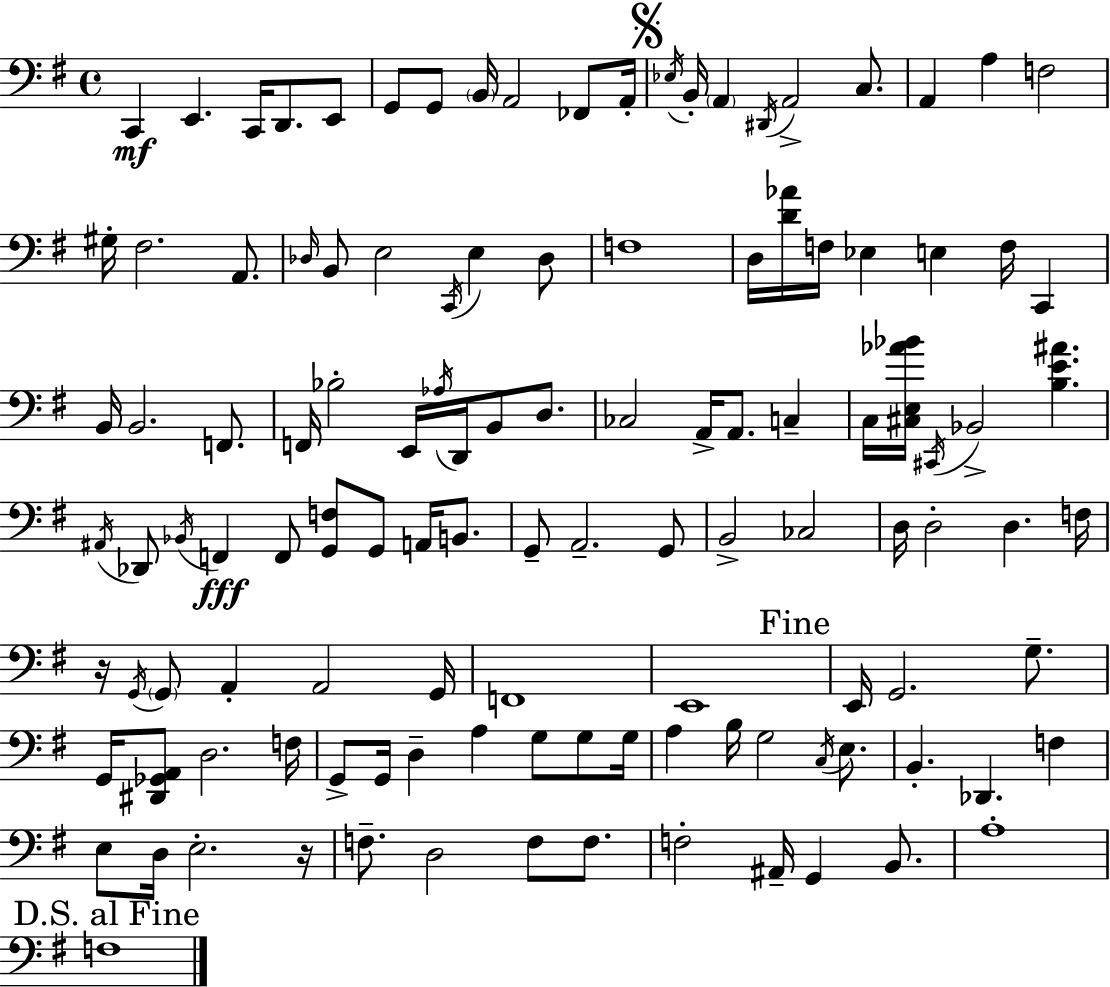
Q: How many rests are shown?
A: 2